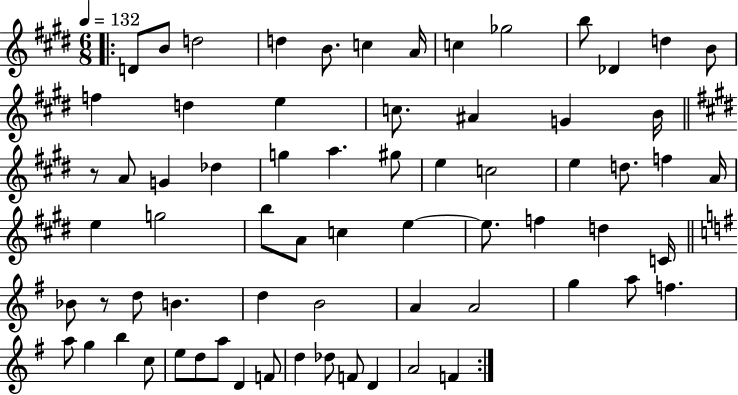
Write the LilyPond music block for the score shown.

{
  \clef treble
  \numericTimeSignature
  \time 6/8
  \key e \major
  \tempo 4 = 132
  \repeat volta 2 { \bar ".|:" d'8 b'8 d''2 | d''4 b'8. c''4 a'16 | c''4 ges''2 | b''8 des'4 d''4 b'8 | \break f''4 d''4 e''4 | c''8. ais'4 g'4 b'16 | \bar "||" \break \key e \major r8 a'8 g'4 des''4 | g''4 a''4. gis''8 | e''4 c''2 | e''4 d''8. f''4 a'16 | \break e''4 g''2 | b''8 a'8 c''4 e''4~ | e''8. f''4 d''4 c'16 | \bar "||" \break \key g \major bes'8 r8 d''8 b'4. | d''4 b'2 | a'4 a'2 | g''4 a''8 f''4. | \break a''8 g''4 b''4 c''8 | e''8 d''8 a''8 d'4 f'8 | d''4 des''8 f'8 d'4 | a'2 f'4 | \break }
}